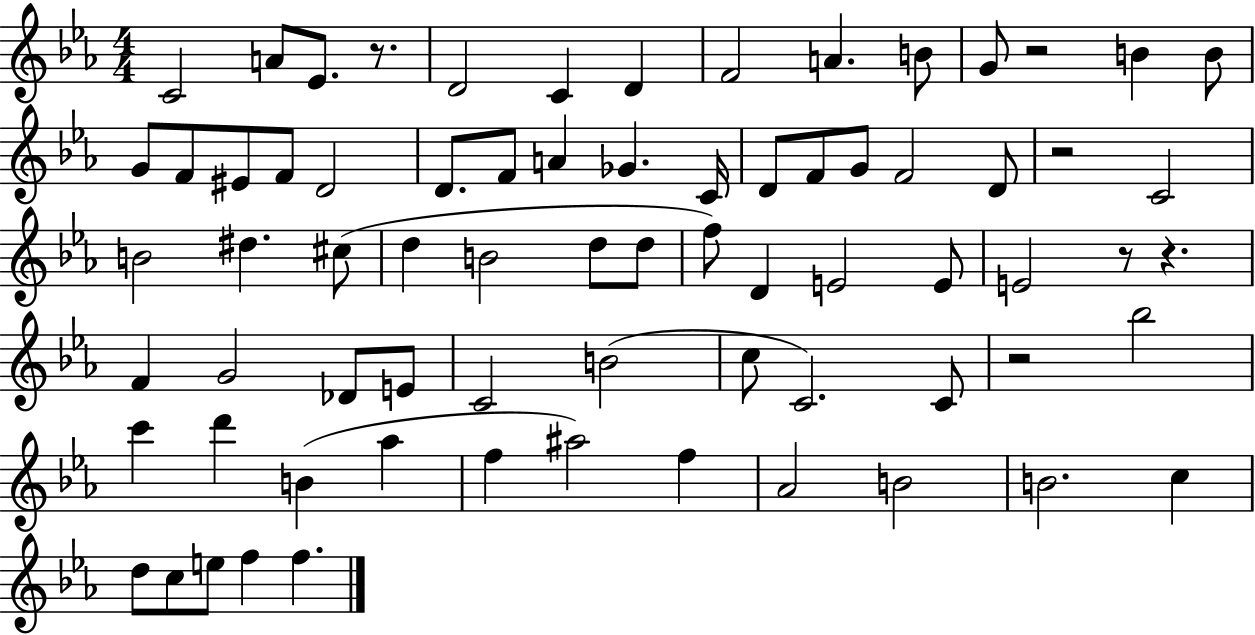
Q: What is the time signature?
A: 4/4